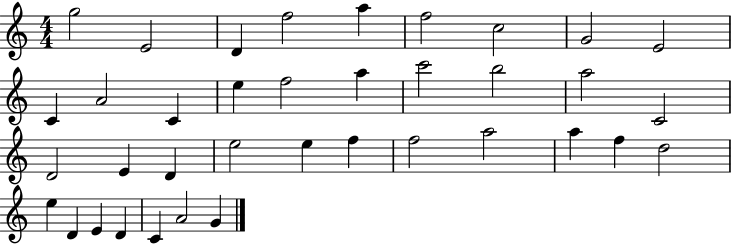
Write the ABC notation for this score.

X:1
T:
M:4/4
L:1/8
K:C
g4 E4 | D2 f4 a2 | f4 c4 | G4 E4 |
C2 A4 C2 | e2 f4 a2 | c'4 b4 | a4 C4 |
D4 E2 D2 | e4 e2 f2 | f4 a4 | a2 f2 d4 |
e2 D2 E2 D2 | C2 A4 G2 |]